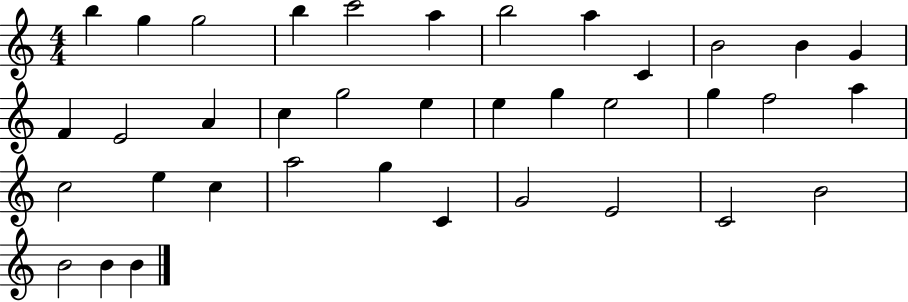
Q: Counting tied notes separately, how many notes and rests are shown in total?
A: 37